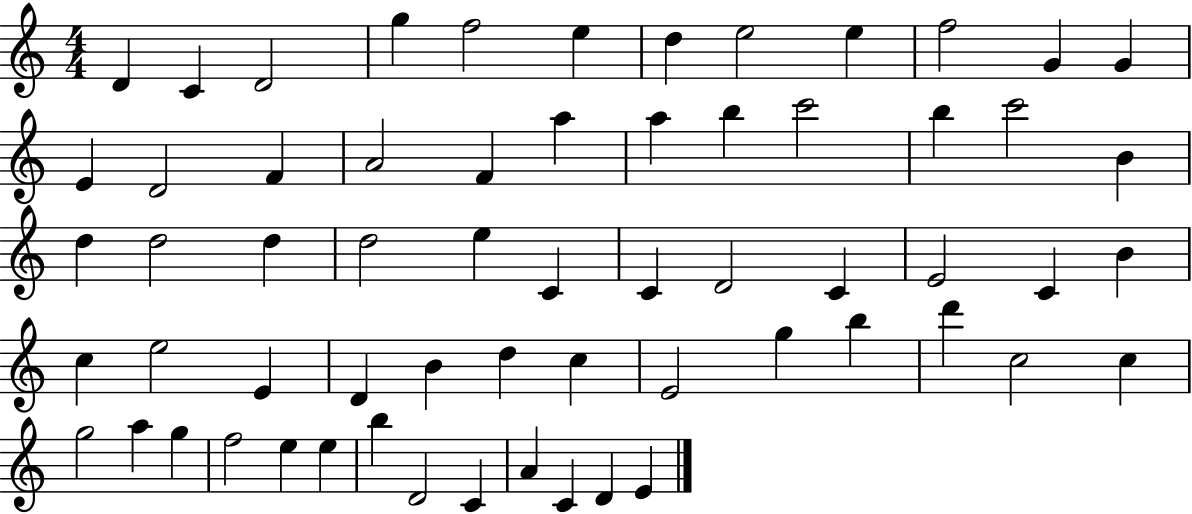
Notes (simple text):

D4/q C4/q D4/h G5/q F5/h E5/q D5/q E5/h E5/q F5/h G4/q G4/q E4/q D4/h F4/q A4/h F4/q A5/q A5/q B5/q C6/h B5/q C6/h B4/q D5/q D5/h D5/q D5/h E5/q C4/q C4/q D4/h C4/q E4/h C4/q B4/q C5/q E5/h E4/q D4/q B4/q D5/q C5/q E4/h G5/q B5/q D6/q C5/h C5/q G5/h A5/q G5/q F5/h E5/q E5/q B5/q D4/h C4/q A4/q C4/q D4/q E4/q